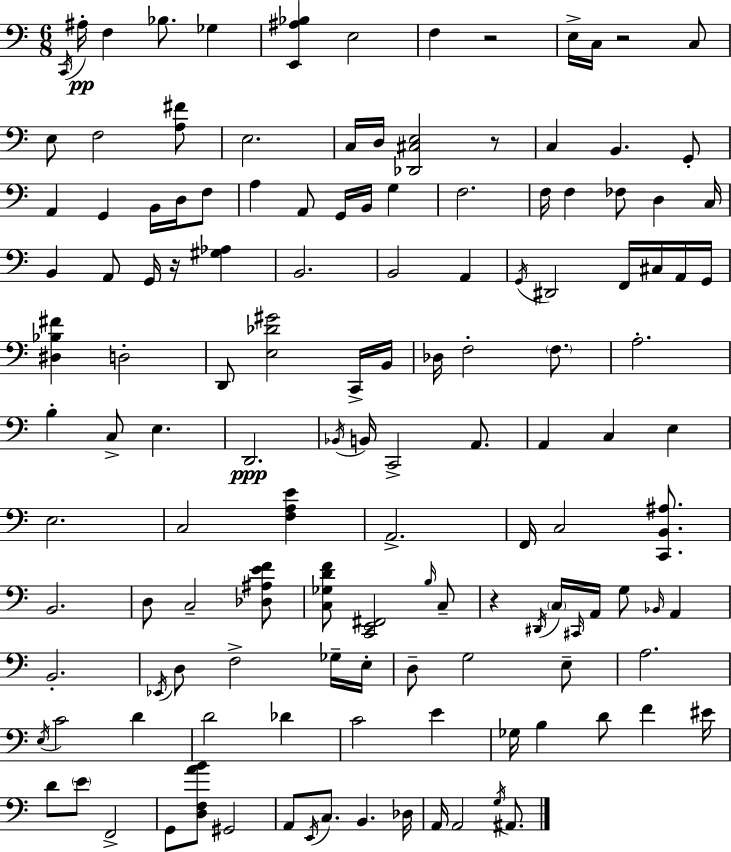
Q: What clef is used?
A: bass